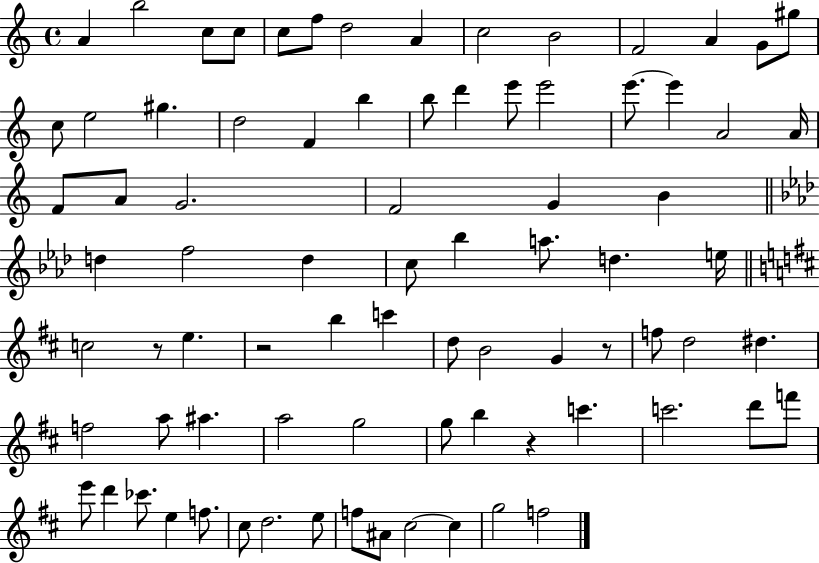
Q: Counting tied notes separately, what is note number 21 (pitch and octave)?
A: B5